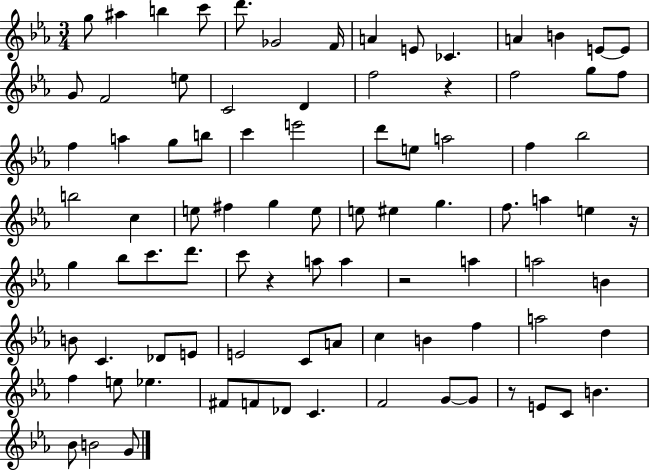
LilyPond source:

{
  \clef treble
  \numericTimeSignature
  \time 3/4
  \key ees \major
  g''8 ais''4 b''4 c'''8 | d'''8. ges'2 f'16 | a'4 e'8 ces'4. | a'4 b'4 e'8~ e'8 | \break g'8 f'2 e''8 | c'2 d'4 | f''2 r4 | f''2 g''8 f''8 | \break f''4 a''4 g''8 b''8 | c'''4 e'''2 | d'''8 e''8 a''2 | f''4 bes''2 | \break b''2 c''4 | e''8 fis''4 g''4 e''8 | e''8 eis''4 g''4. | f''8. a''4 e''4 r16 | \break g''4 bes''8 c'''8. d'''8. | c'''8 r4 a''8 a''4 | r2 a''4 | a''2 b'4 | \break b'8 c'4. des'8 e'8 | e'2 c'8 a'8 | c''4 b'4 f''4 | a''2 d''4 | \break f''4 e''8 ees''4. | fis'8 f'8 des'8 c'4. | f'2 g'8~ g'8 | r8 e'8 c'8 b'4. | \break bes'8 b'2 g'8 | \bar "|."
}